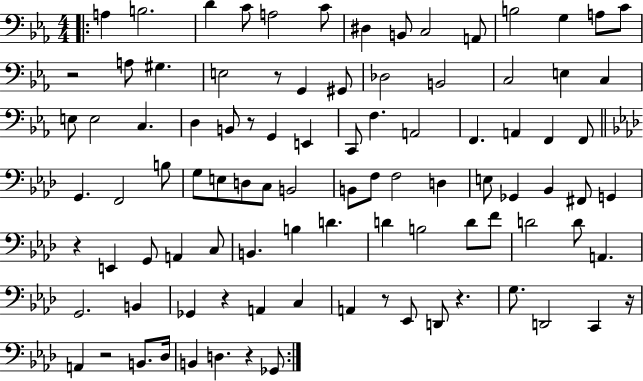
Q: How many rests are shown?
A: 10